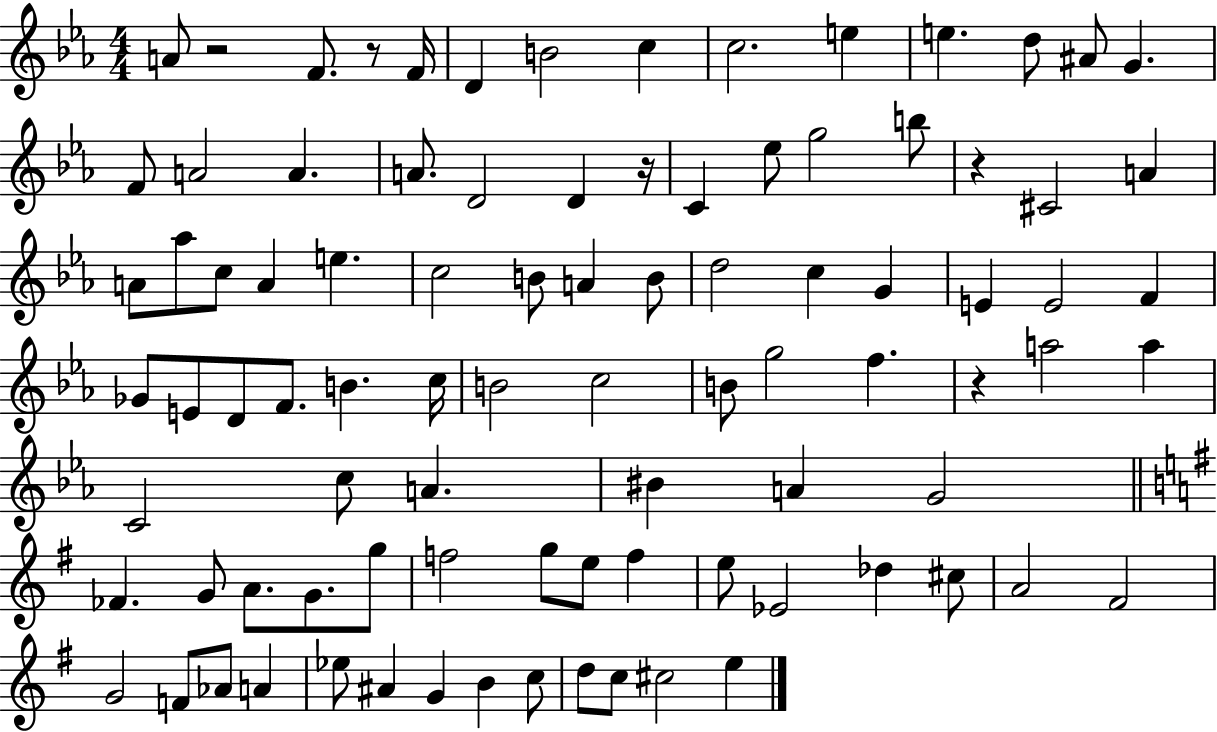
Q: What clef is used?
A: treble